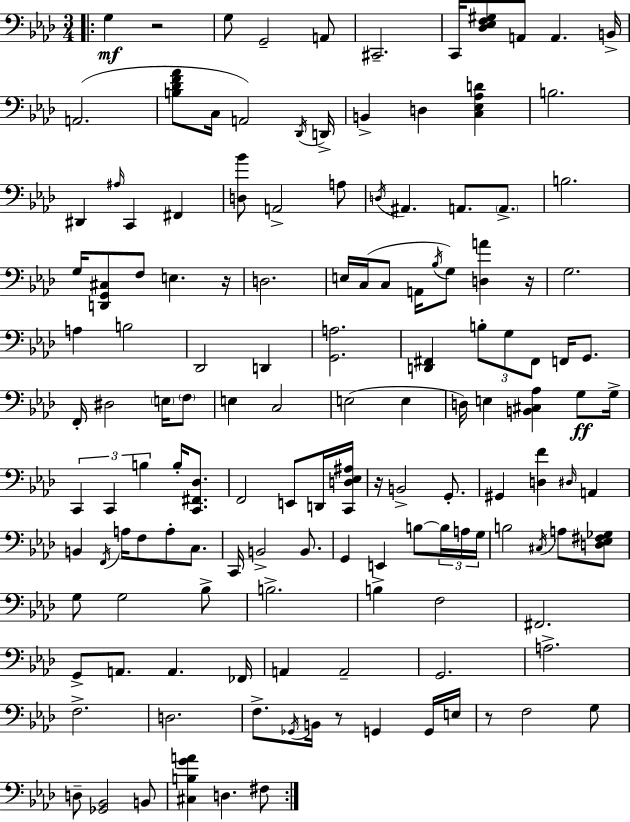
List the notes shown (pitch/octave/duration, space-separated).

G3/q R/h G3/e G2/h A2/e C#2/h. C2/s [Db3,Eb3,F3,G#3]/e A2/e A2/q. B2/s A2/h. [B3,Db4,F4,Ab4]/e C3/s A2/h {Db2/s} D2/s B2/q D3/q [C3,Eb3,Ab3,D4]/q B3/h. D#2/q {A#3/s} C2/q F#2/q [D3,Bb4]/e A2/h A3/e {D3/s} A#2/q. A2/e. A2/e. B3/h. G3/s [D2,G2,C#3]/e F3/e E3/q. R/s D3/h. E3/s C3/s C3/e A2/s {Bb3/s} G3/e [D3,A4]/q R/s G3/h. A3/q B3/h Db2/h D2/q [G2,A3]/h. [D2,F#2]/q 3(B3/e G3/e F#2/e) F2/s G2/e. F2/s D#3/h E3/s F3/e E3/q C3/h E3/h E3/q D3/s E3/q [B2,C#3,Ab3]/q G3/e G3/s 3(C2/q C2/q B3/q) B3/s [C2,F#2,Db3]/e. F2/h E2/e D2/s [C2,D3,Eb3,A#3]/s R/s B2/h G2/e. G#2/q [D3,F4]/q {D#3/s} A2/q B2/q {F2/s} A3/s F3/e A3/e C3/e. C2/s B2/h B2/e. G2/q E2/q B3/e 3(B3/s A3/s G3/s) B3/h {C#3/s} A3/e [D3,Eb3,F#3,Gb3]/e G3/e G3/h Bb3/e B3/h. B3/q F3/h F#2/h. G2/e A2/e. A2/q. Fb2/s A2/q A2/h G2/h. A3/h. F3/h. D3/h. F3/e. {Gb2/s} B2/s R/e G2/q G2/s E3/s R/e F3/h G3/e D3/e [Gb2,Bb2]/h B2/e [C#3,B3,G4,A4]/q D3/q. F#3/e